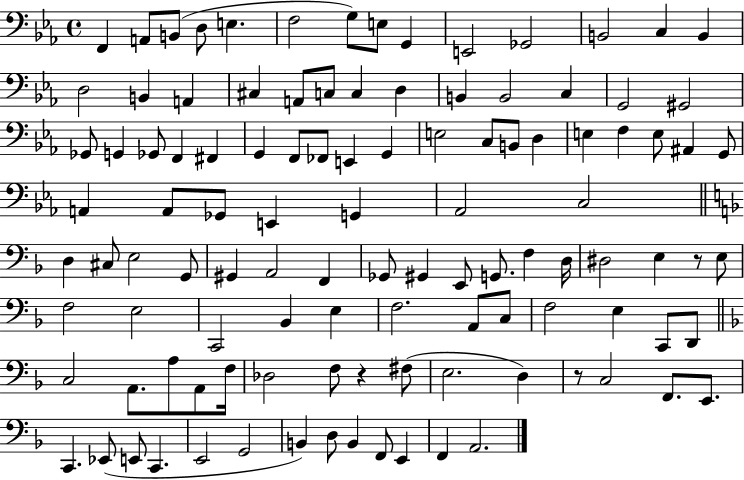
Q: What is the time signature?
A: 4/4